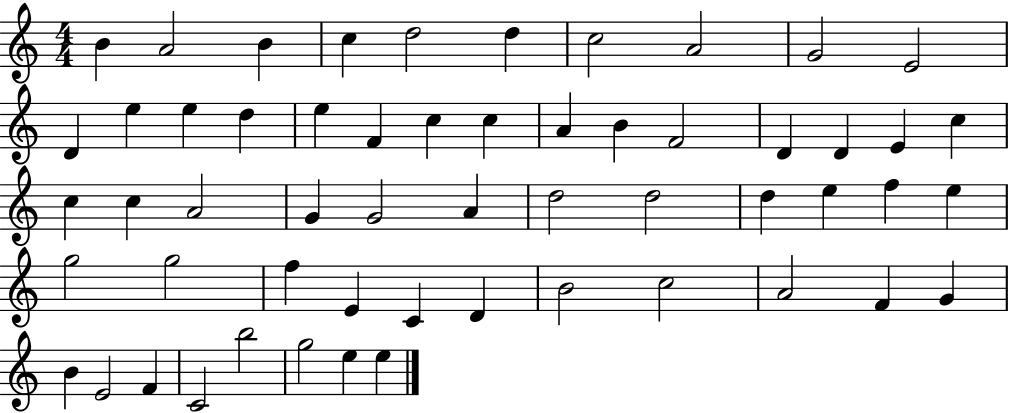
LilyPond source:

{
  \clef treble
  \numericTimeSignature
  \time 4/4
  \key c \major
  b'4 a'2 b'4 | c''4 d''2 d''4 | c''2 a'2 | g'2 e'2 | \break d'4 e''4 e''4 d''4 | e''4 f'4 c''4 c''4 | a'4 b'4 f'2 | d'4 d'4 e'4 c''4 | \break c''4 c''4 a'2 | g'4 g'2 a'4 | d''2 d''2 | d''4 e''4 f''4 e''4 | \break g''2 g''2 | f''4 e'4 c'4 d'4 | b'2 c''2 | a'2 f'4 g'4 | \break b'4 e'2 f'4 | c'2 b''2 | g''2 e''4 e''4 | \bar "|."
}